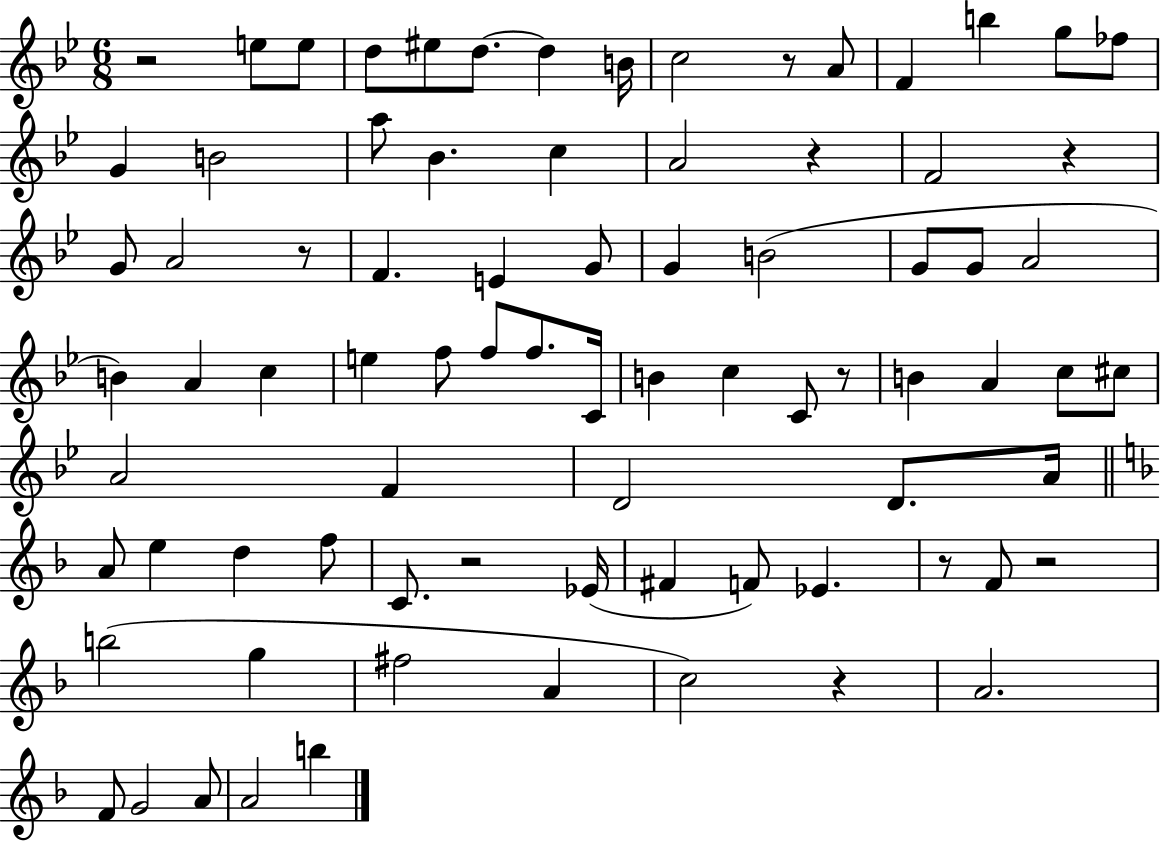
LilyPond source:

{
  \clef treble
  \numericTimeSignature
  \time 6/8
  \key bes \major
  r2 e''8 e''8 | d''8 eis''8 d''8.~ d''4 b'16 | c''2 r8 a'8 | f'4 b''4 g''8 fes''8 | \break g'4 b'2 | a''8 bes'4. c''4 | a'2 r4 | f'2 r4 | \break g'8 a'2 r8 | f'4. e'4 g'8 | g'4 b'2( | g'8 g'8 a'2 | \break b'4) a'4 c''4 | e''4 f''8 f''8 f''8. c'16 | b'4 c''4 c'8 r8 | b'4 a'4 c''8 cis''8 | \break a'2 f'4 | d'2 d'8. a'16 | \bar "||" \break \key d \minor a'8 e''4 d''4 f''8 | c'8. r2 ees'16( | fis'4 f'8) ees'4. | r8 f'8 r2 | \break b''2( g''4 | fis''2 a'4 | c''2) r4 | a'2. | \break f'8 g'2 a'8 | a'2 b''4 | \bar "|."
}